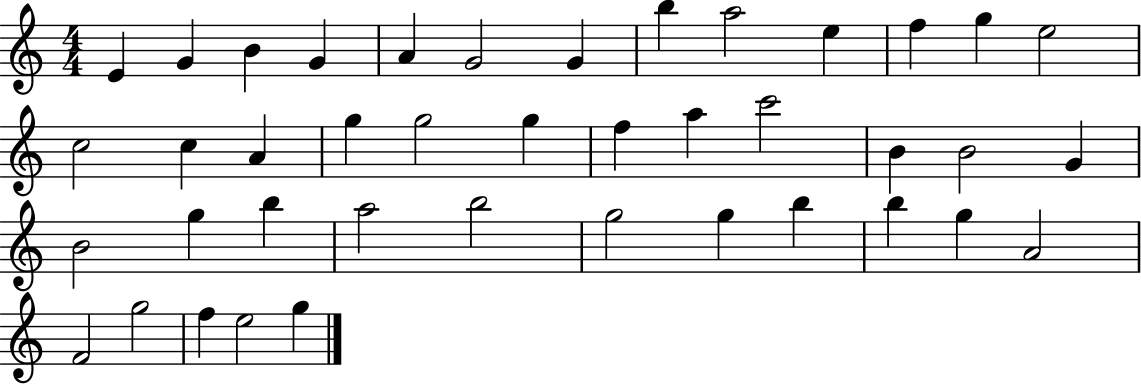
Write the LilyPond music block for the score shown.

{
  \clef treble
  \numericTimeSignature
  \time 4/4
  \key c \major
  e'4 g'4 b'4 g'4 | a'4 g'2 g'4 | b''4 a''2 e''4 | f''4 g''4 e''2 | \break c''2 c''4 a'4 | g''4 g''2 g''4 | f''4 a''4 c'''2 | b'4 b'2 g'4 | \break b'2 g''4 b''4 | a''2 b''2 | g''2 g''4 b''4 | b''4 g''4 a'2 | \break f'2 g''2 | f''4 e''2 g''4 | \bar "|."
}